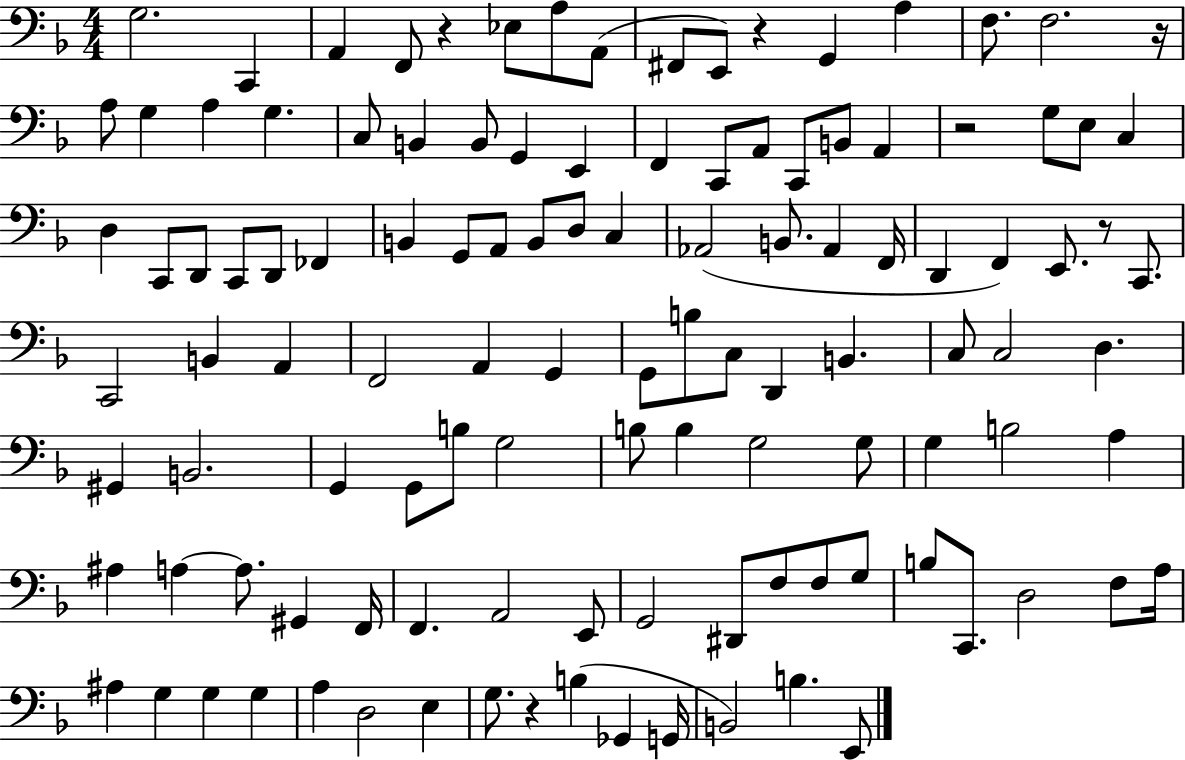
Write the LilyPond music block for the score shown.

{
  \clef bass
  \numericTimeSignature
  \time 4/4
  \key f \major
  g2. c,4 | a,4 f,8 r4 ees8 a8 a,8( | fis,8 e,8) r4 g,4 a4 | f8. f2. r16 | \break a8 g4 a4 g4. | c8 b,4 b,8 g,4 e,4 | f,4 c,8 a,8 c,8 b,8 a,4 | r2 g8 e8 c4 | \break d4 c,8 d,8 c,8 d,8 fes,4 | b,4 g,8 a,8 b,8 d8 c4 | aes,2( b,8. aes,4 f,16 | d,4 f,4) e,8. r8 c,8. | \break c,2 b,4 a,4 | f,2 a,4 g,4 | g,8 b8 c8 d,4 b,4. | c8 c2 d4. | \break gis,4 b,2. | g,4 g,8 b8 g2 | b8 b4 g2 g8 | g4 b2 a4 | \break ais4 a4~ a8. gis,4 f,16 | f,4. a,2 e,8 | g,2 dis,8 f8 f8 g8 | b8 c,8. d2 f8 a16 | \break ais4 g4 g4 g4 | a4 d2 e4 | g8. r4 b4( ges,4 g,16 | b,2) b4. e,8 | \break \bar "|."
}